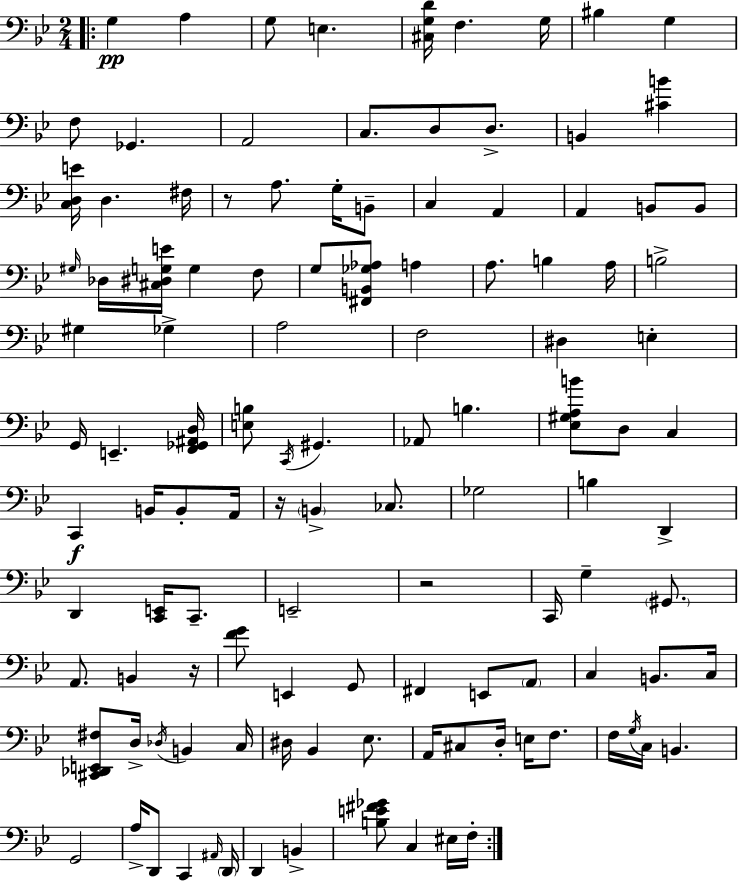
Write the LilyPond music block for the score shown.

{
  \clef bass
  \numericTimeSignature
  \time 2/4
  \key g \minor
  \repeat volta 2 { \bar ".|:" g4\pp a4 | g8 e4. | <cis g d'>16 f4. g16 | bis4 g4 | \break f8 ges,4. | a,2 | c8. d8 d8.-> | b,4 <cis' b'>4 | \break <c d e'>16 d4. fis16 | r8 a8. g16-. b,8-- | c4 a,4 | a,4 b,8 b,8 | \break \grace { gis16 } des16 <cis dis g e'>16 g4 f8 | g8 <fis, b, ges aes>8 a4 | a8. b4 a16 | b2-> | \break gis4 ges4-> | a2 | f2 | dis4 e4-. | \break g,16 e,4.-- <f, ges, ais, d>16 | <e b>8 \acciaccatura { c,16 } gis,4. | aes,8 b4. | <ees gis a b'>8 d8 c4 | \break c,4\f b,16 b,8-. a,16 | r16 \parenthesize b,4-> ces8. | ges2 | b4 d,4-> | \break d,4 <c, e,>16 c,8.-- | e,2-- | r2 | c,16 g4-- \parenthesize gis,8. | \break a,8. b,4 r16 | <f' g'>8 e,4 g,8 | fis,4 e,8 \parenthesize a,8 | c4 b,8. c16 | \break <cis, des, e, fis>8 d16-> \acciaccatura { des16 } b,4 c16 | dis16 bes,4 ees8. | a,16 cis8 d16-. e16 f8. | f16 \acciaccatura { g16 } c16 b,4. | \break g,2 | a16-> d,8 c,4 \grace { ais,16 } \parenthesize d,16 | d,4 b,4-> | <b e' fis' ges'>8 c4 eis16 f16-. | \break }
}